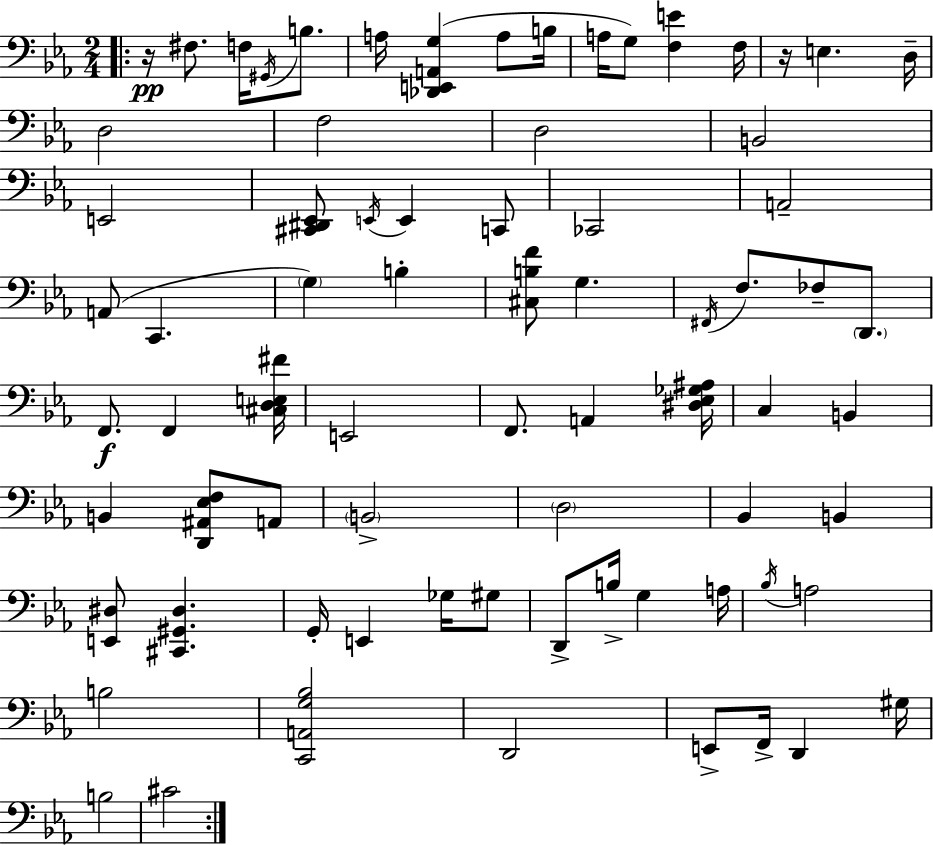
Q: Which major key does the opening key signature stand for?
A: Eb major